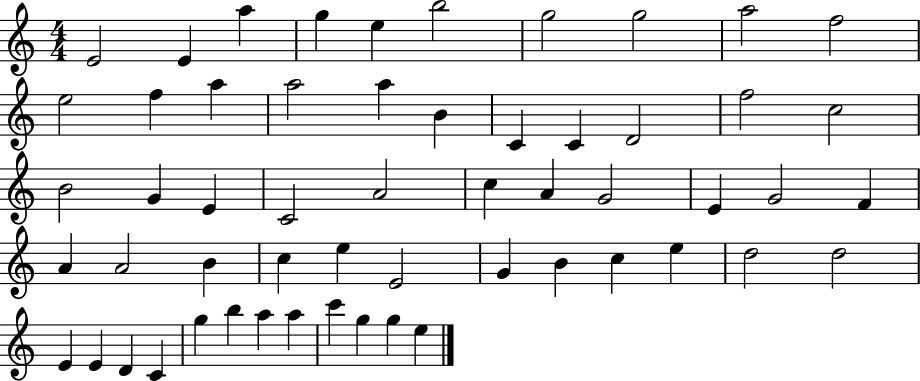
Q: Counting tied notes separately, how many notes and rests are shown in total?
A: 56